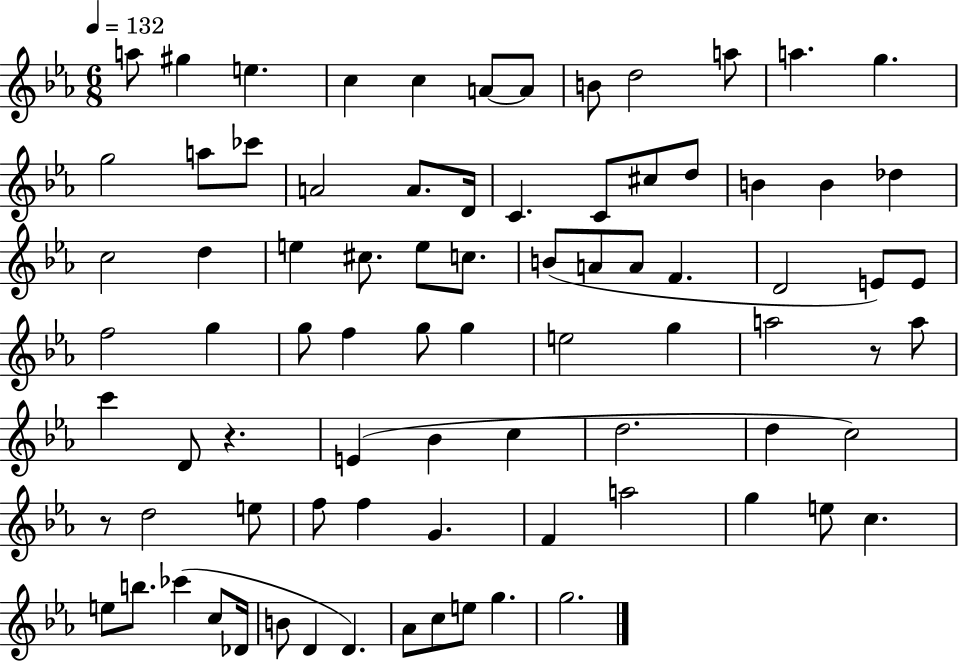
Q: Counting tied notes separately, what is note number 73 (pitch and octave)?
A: D4